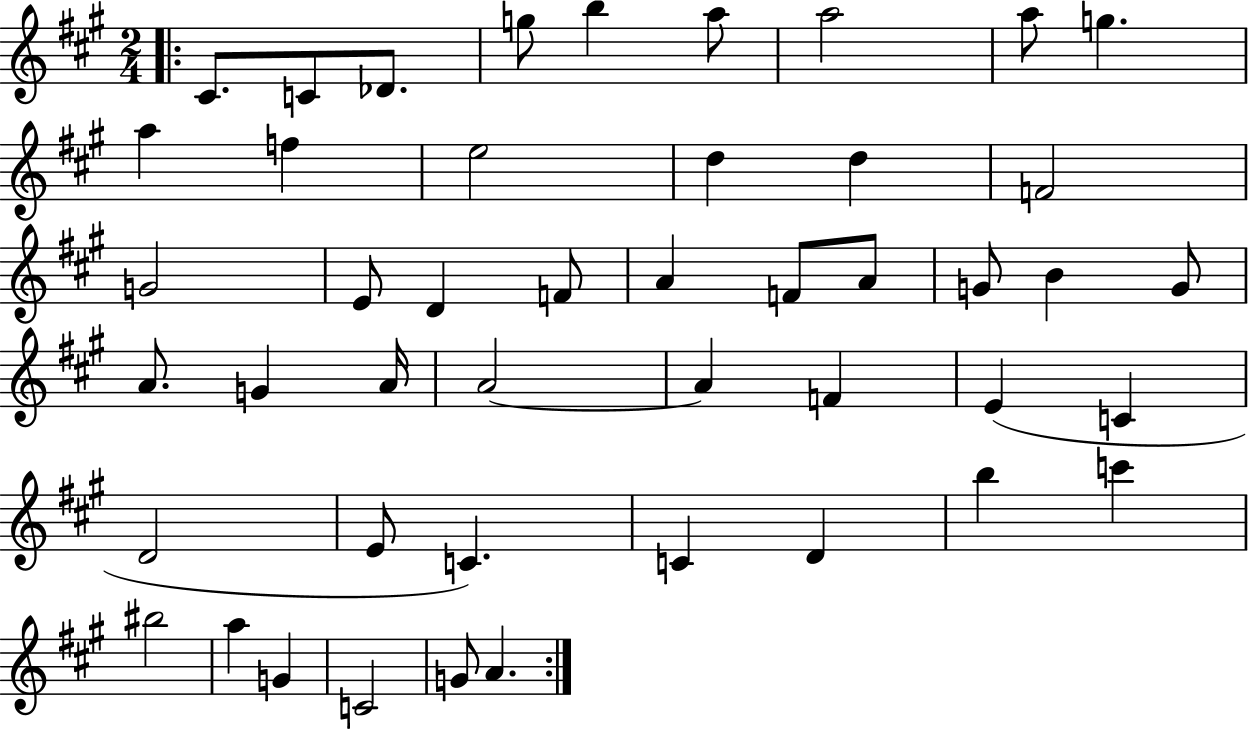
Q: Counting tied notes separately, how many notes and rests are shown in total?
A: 46